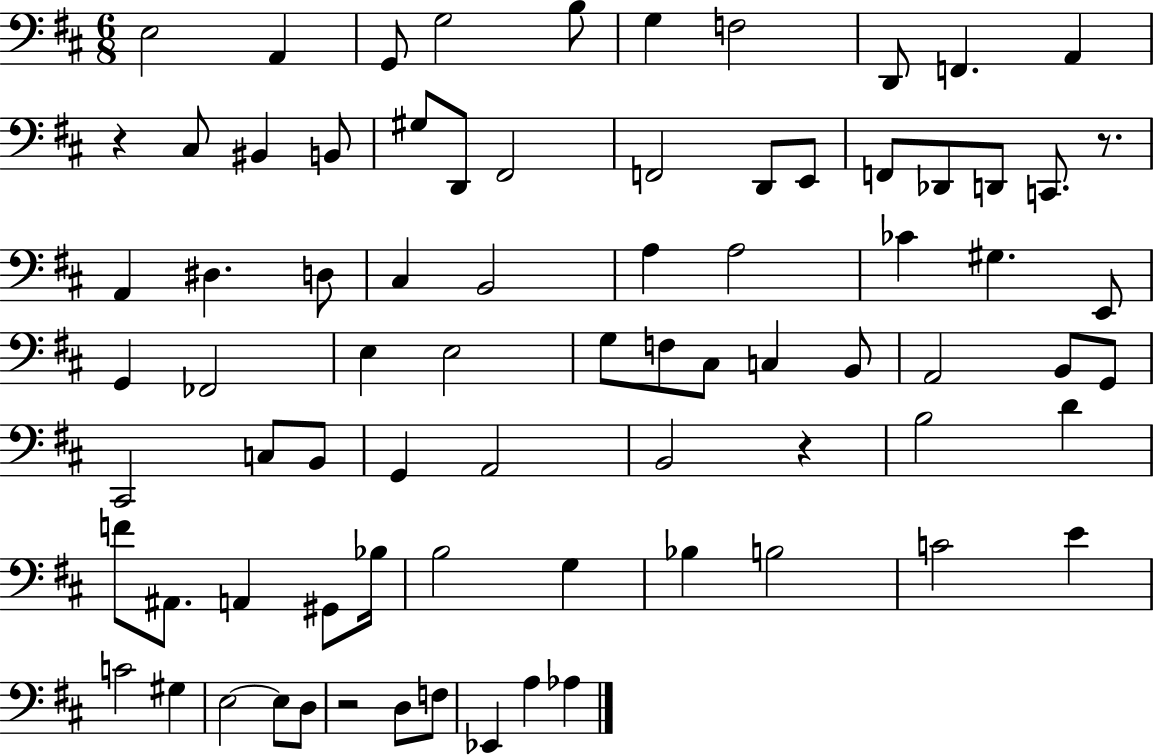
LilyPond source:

{
  \clef bass
  \numericTimeSignature
  \time 6/8
  \key d \major
  e2 a,4 | g,8 g2 b8 | g4 f2 | d,8 f,4. a,4 | \break r4 cis8 bis,4 b,8 | gis8 d,8 fis,2 | f,2 d,8 e,8 | f,8 des,8 d,8 c,8. r8. | \break a,4 dis4. d8 | cis4 b,2 | a4 a2 | ces'4 gis4. e,8 | \break g,4 fes,2 | e4 e2 | g8 f8 cis8 c4 b,8 | a,2 b,8 g,8 | \break cis,2 c8 b,8 | g,4 a,2 | b,2 r4 | b2 d'4 | \break f'8 ais,8. a,4 gis,8 bes16 | b2 g4 | bes4 b2 | c'2 e'4 | \break c'2 gis4 | e2~ e8 d8 | r2 d8 f8 | ees,4 a4 aes4 | \break \bar "|."
}